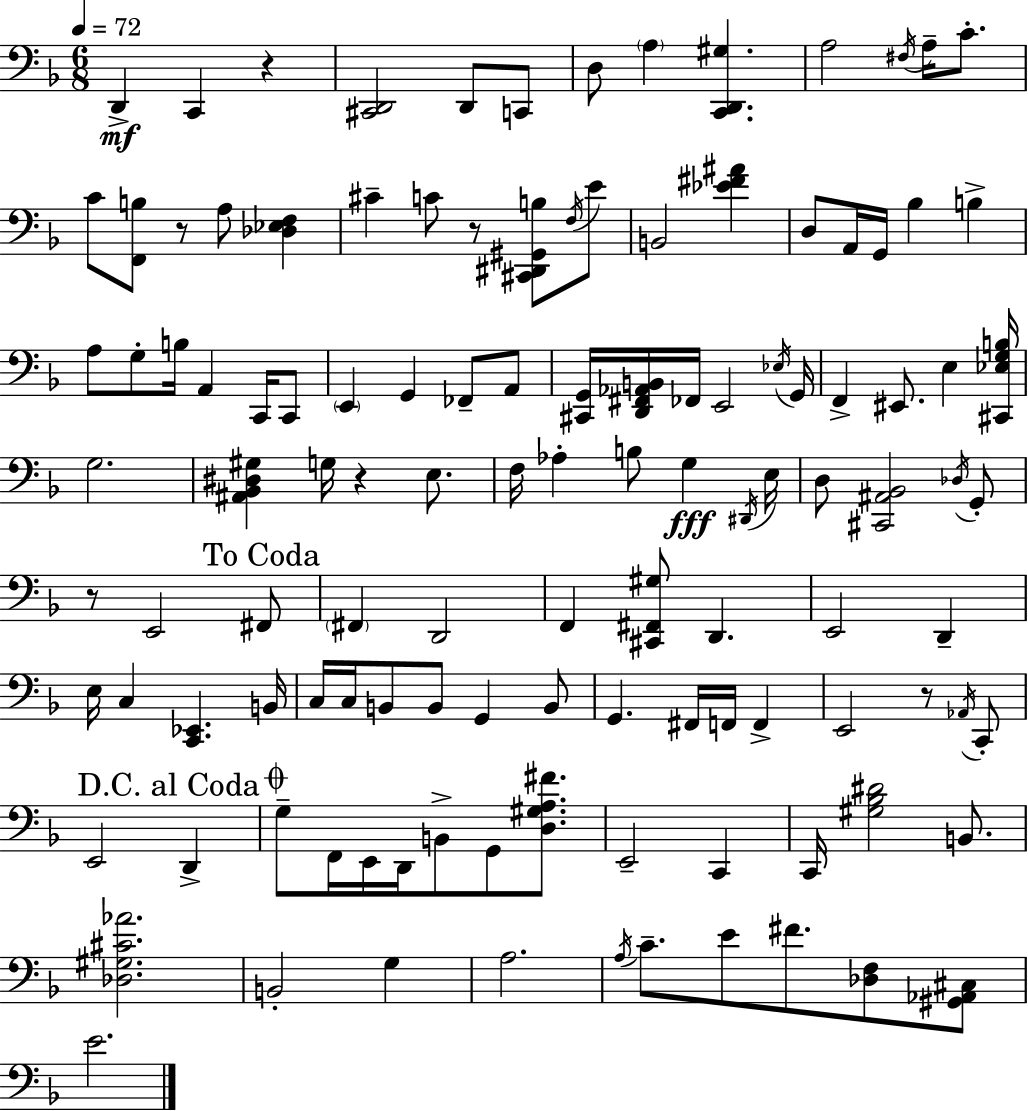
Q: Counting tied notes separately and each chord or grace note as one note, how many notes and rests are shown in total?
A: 119